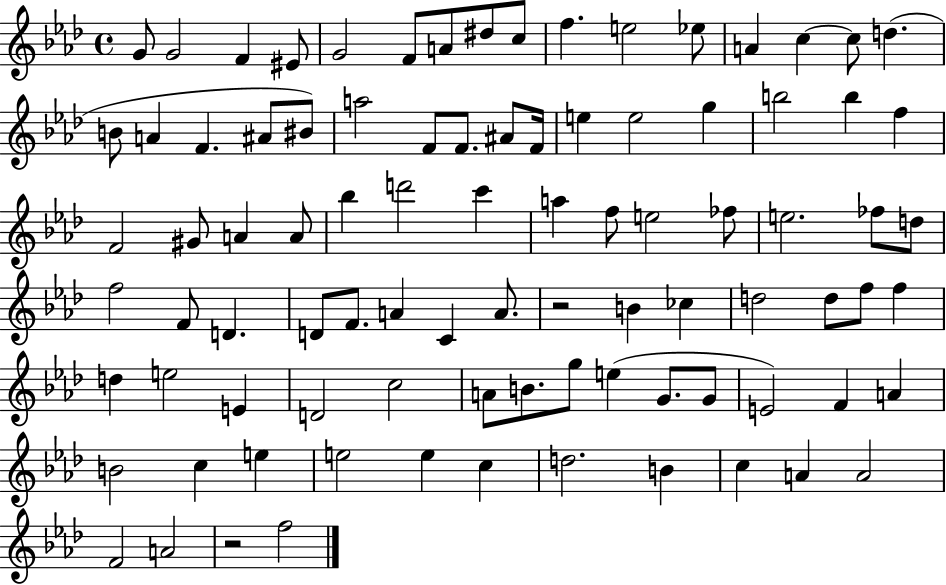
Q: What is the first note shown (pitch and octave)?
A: G4